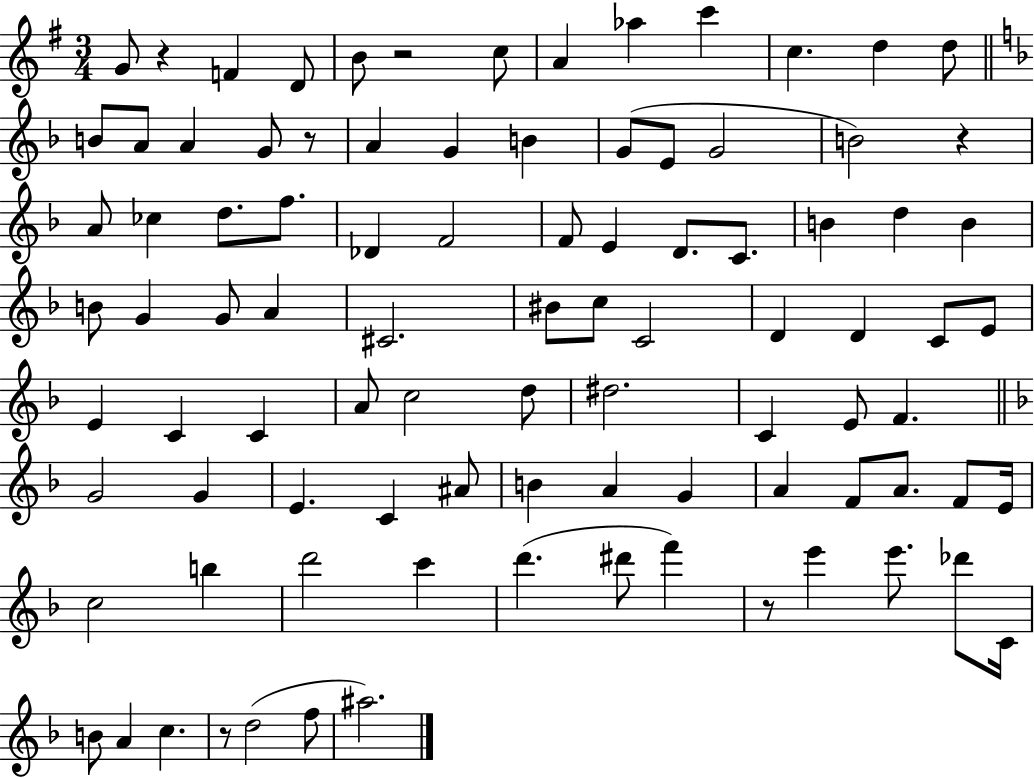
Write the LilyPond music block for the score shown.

{
  \clef treble
  \numericTimeSignature
  \time 3/4
  \key g \major
  g'8 r4 f'4 d'8 | b'8 r2 c''8 | a'4 aes''4 c'''4 | c''4. d''4 d''8 | \break \bar "||" \break \key d \minor b'8 a'8 a'4 g'8 r8 | a'4 g'4 b'4 | g'8( e'8 g'2 | b'2) r4 | \break a'8 ces''4 d''8. f''8. | des'4 f'2 | f'8 e'4 d'8. c'8. | b'4 d''4 b'4 | \break b'8 g'4 g'8 a'4 | cis'2. | bis'8 c''8 c'2 | d'4 d'4 c'8 e'8 | \break e'4 c'4 c'4 | a'8 c''2 d''8 | dis''2. | c'4 e'8 f'4. | \break \bar "||" \break \key f \major g'2 g'4 | e'4. c'4 ais'8 | b'4 a'4 g'4 | a'4 f'8 a'8. f'8 e'16 | \break c''2 b''4 | d'''2 c'''4 | d'''4.( dis'''8 f'''4) | r8 e'''4 e'''8. des'''8 c'16 | \break b'8 a'4 c''4. | r8 d''2( f''8 | ais''2.) | \bar "|."
}